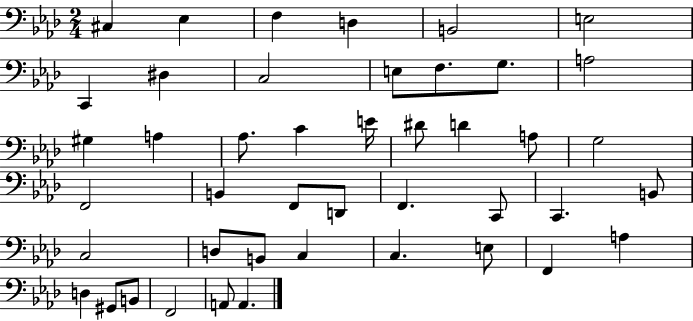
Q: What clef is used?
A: bass